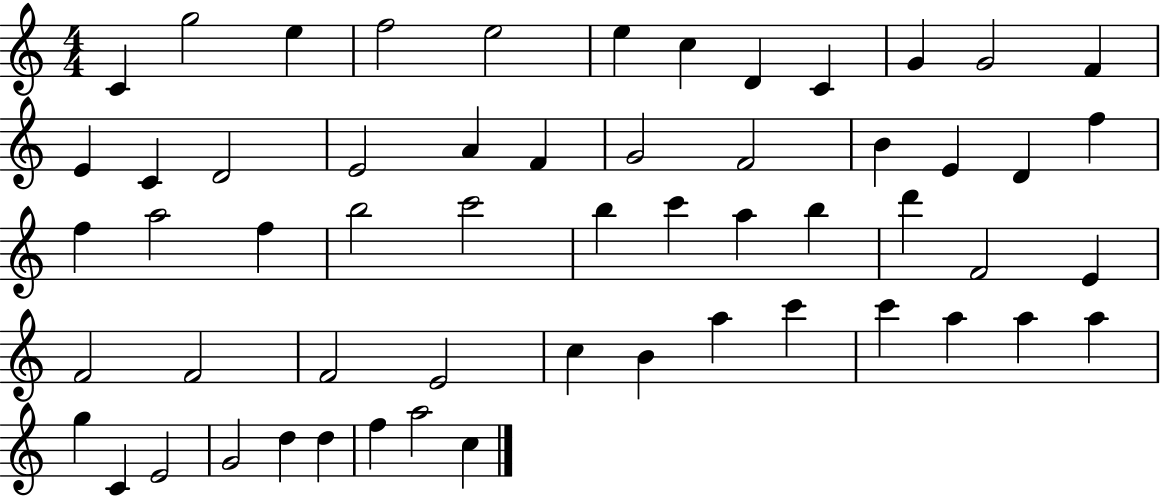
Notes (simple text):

C4/q G5/h E5/q F5/h E5/h E5/q C5/q D4/q C4/q G4/q G4/h F4/q E4/q C4/q D4/h E4/h A4/q F4/q G4/h F4/h B4/q E4/q D4/q F5/q F5/q A5/h F5/q B5/h C6/h B5/q C6/q A5/q B5/q D6/q F4/h E4/q F4/h F4/h F4/h E4/h C5/q B4/q A5/q C6/q C6/q A5/q A5/q A5/q G5/q C4/q E4/h G4/h D5/q D5/q F5/q A5/h C5/q